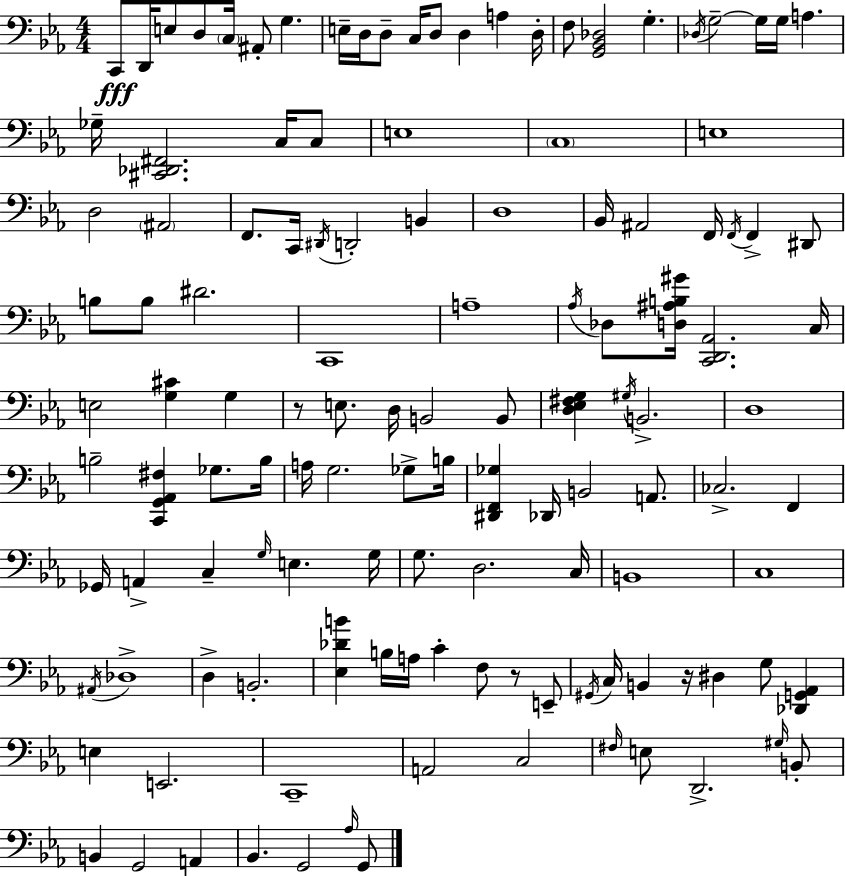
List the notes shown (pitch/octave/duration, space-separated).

C2/e D2/s E3/e D3/e C3/s A#2/e G3/q. E3/s D3/s D3/e C3/s D3/e D3/q A3/q D3/s F3/e [G2,Bb2,Db3]/h G3/q. {Db3/s} G3/h G3/s G3/s A3/q. Gb3/s [C#2,Db2,F#2]/h. C3/s C3/e E3/w C3/w E3/w D3/h A#2/h F2/e. C2/s {D#2/s} D2/h B2/q D3/w Bb2/s A#2/h F2/s {F2/s} F2/q D#2/e B3/e B3/e D#4/h. C2/w A3/w {Ab3/s} Db3/e [D3,A#3,B3,G#4]/s [C2,D2,Ab2]/h. C3/s E3/h [G3,C#4]/q G3/q R/e E3/e. D3/s B2/h B2/e [D3,Eb3,F#3,G3]/q {G#3/s} B2/h. D3/w B3/h [C2,G2,Ab2,F#3]/q Gb3/e. B3/s A3/s G3/h. Gb3/e B3/s [D#2,F2,Gb3]/q Db2/s B2/h A2/e. Cb3/h. F2/q Gb2/s A2/q C3/q {G3/s} E3/q. G3/s G3/e. D3/h. C3/s B2/w C3/w {A#2/s} Db3/w D3/q B2/h. [Eb3,Db4,B4]/q B3/s A3/s C4/q F3/e R/e E2/e {G#2/s} C3/s B2/q R/s D#3/q G3/e [Db2,G2,Ab2]/q E3/q E2/h. C2/w A2/h C3/h {F#3/s} E3/e D2/h. {G#3/s} B2/e B2/q G2/h A2/q Bb2/q. G2/h {Ab3/s} G2/e